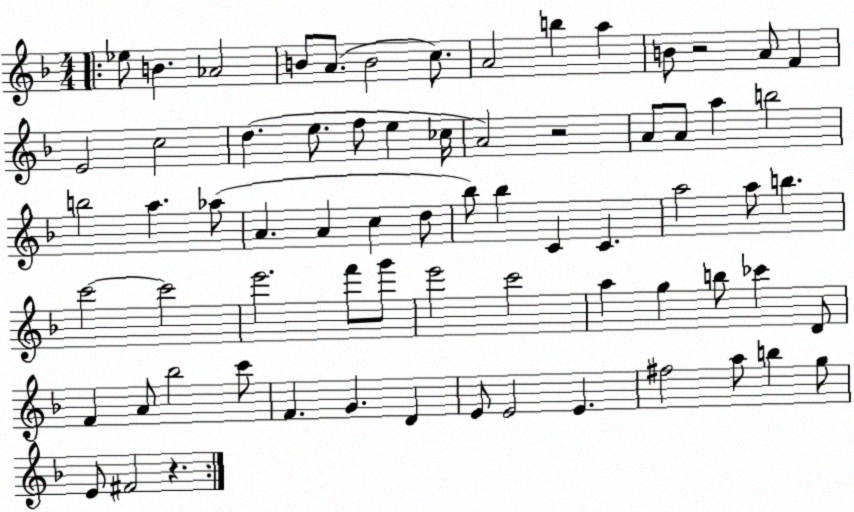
X:1
T:
M:4/4
L:1/8
K:F
|: _e =B3 _A4 | =B (A3/2 =B4 c3/2) | A4 =b2 a2 | =B z4 A F2 |
E4 c4 | (d3 e3/2 f e2 _c/2 | A4) z4 | A A a2 =b4 |
=b4 a3 (_a | A3 A2 c2 d | b) b2 C2 C3 | a4 a =b3 |
c'4- c'4 | e'6 f' g' | e'4 c'4 | a2 g2 =b _c'2 D |
F2 A b4 c' | F3 G3 D2 | E E4 E3 | ^f4 a =b2 g |
E ^F4 z3 :|